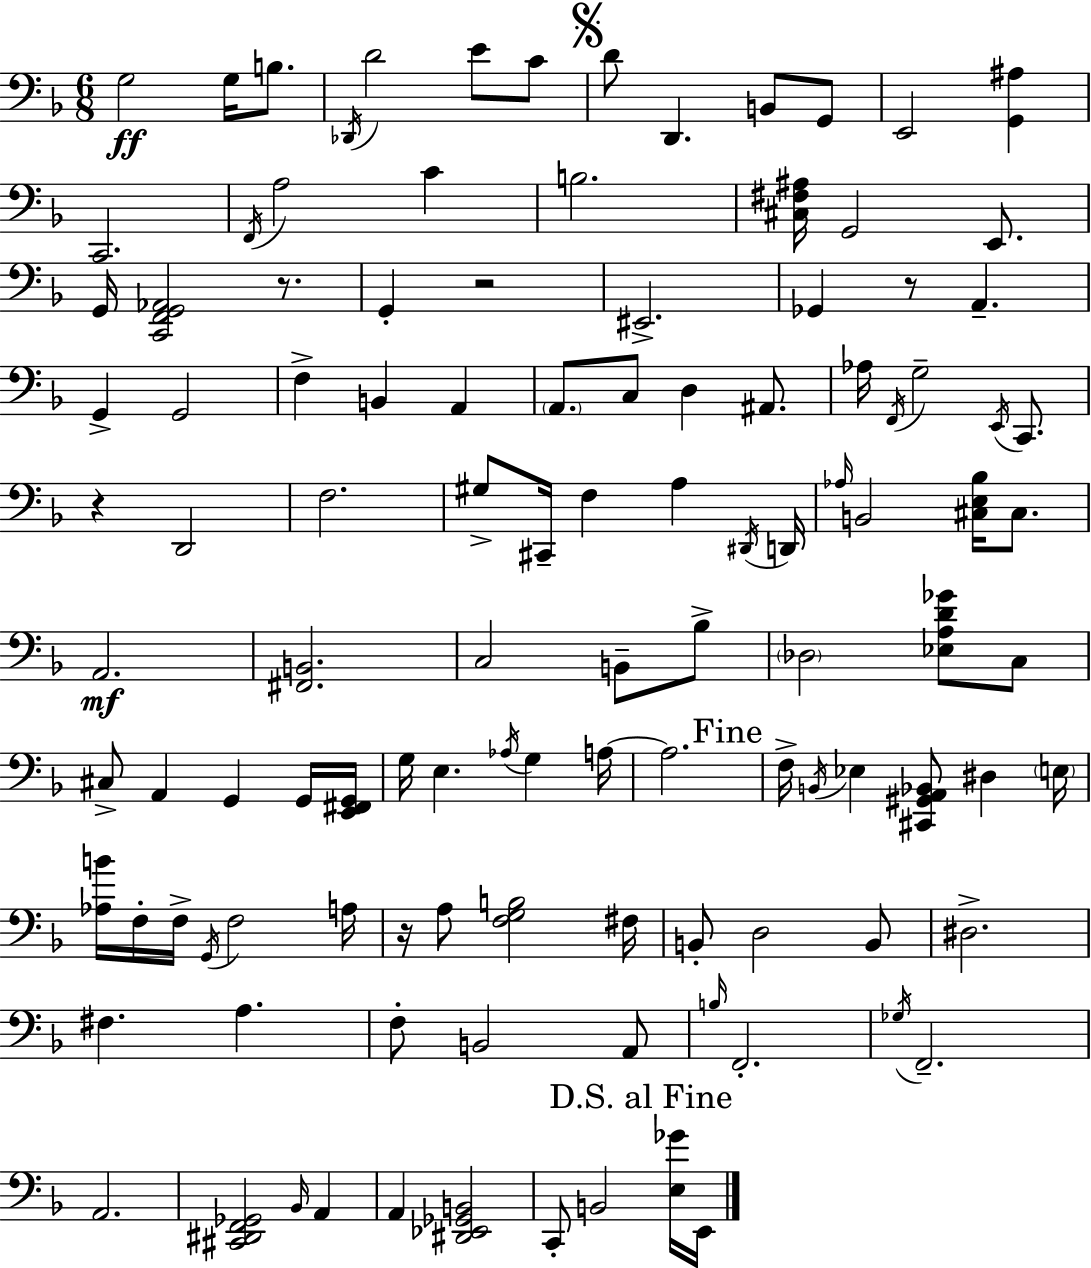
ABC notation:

X:1
T:
M:6/8
L:1/8
K:Dm clef=bass
!ff!G,4 G,/2 =B,3/2 | {/_D,,/2} =D4 E C !segno!| D D,,3 =B,, G,, | E,,4 [G,,^A,]2 |
C,,6 | {/F,,/2} A,4 C2 | =B,6 | [^C,^F,^A,]/2 G,,4 E,,3/2 |
G,,/2 [C,,F,,G,,_A,,]4 z3/2 | .G,,2 z4 | !accent!^E,,6 | _G,,2 z !tenuto!A,,3 |
!accent!G,,2 G,,4 | !accent!F,2 =B,,2 A,,2 | A,,3/2 C, D,2 ^A,,3/2 | _A,/2 {/F,,/2} !tenuto!G,4 {/E,,/2} C,,3/2 |
z2 D,,4 | F,6 | !accent!^G, !tenuto!^C,,/2 F,2 A,2 {/^D,,/2} =D,,/2 | {_A,/2} =B,,4 [^C,E,_B,]/2 ^C,3/2 |
!mf!A,,6 | [^F,,=B,,]6 | C,4 !tenuto!=B,, !accent!_B, | _D,4 [_E,A,=D_G] C, |
!accent!^C, A,,2 G,,2 G,,/2 [E,,^F,,G,,]/2 | G,/2 E,3 {/_A,/2} G,2 =A,/2- | A,6 "^Fine"| !accent!F,/2 {/=B,,/2} _E,2 [^C,,^G,,A,,_B,,] ^D,2 =E,/2 |
[_A,=B]/2 .F,/2 !accent!F,/2 {/G,,/2} F,4 =A,/2 | z/2 A, [F,G,=B,]4 ^F,/2 | .=B,, D,4 =B,, | !accent!^D,6 |
^F,3 A,3 | .F, =B,,4 A,, | {=B,/2} .F,,6 | {/_G,/2} !tenuto!F,,6 |
A,,6 | [^C,,^D,,F,,_G,,]4 {B,,/2} A,,2 | A,,2 [^D,,_E,,_G,,=B,,]4 | .C,, =B,,4 [E,_G]/2 E,,/2 "^D.S. al Fine"|]